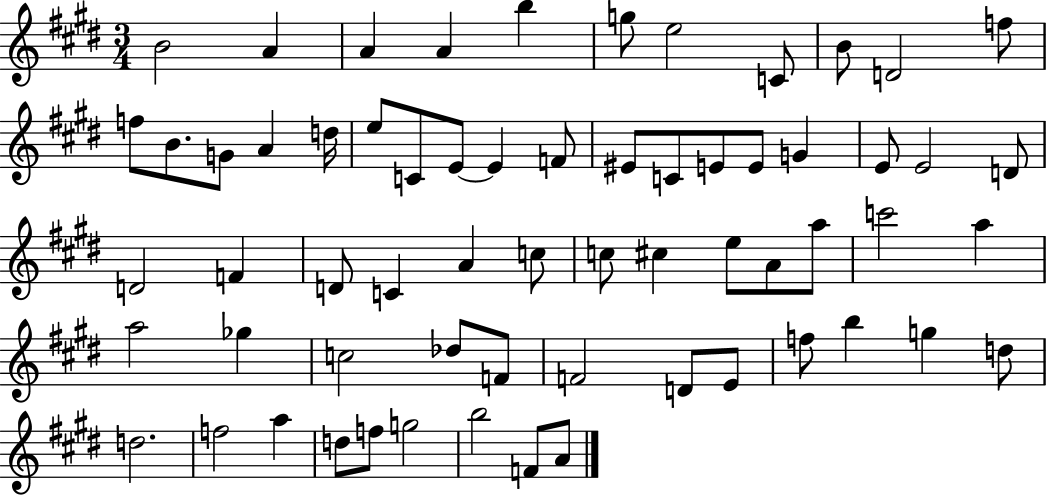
{
  \clef treble
  \numericTimeSignature
  \time 3/4
  \key e \major
  b'2 a'4 | a'4 a'4 b''4 | g''8 e''2 c'8 | b'8 d'2 f''8 | \break f''8 b'8. g'8 a'4 d''16 | e''8 c'8 e'8~ e'4 f'8 | eis'8 c'8 e'8 e'8 g'4 | e'8 e'2 d'8 | \break d'2 f'4 | d'8 c'4 a'4 c''8 | c''8 cis''4 e''8 a'8 a''8 | c'''2 a''4 | \break a''2 ges''4 | c''2 des''8 f'8 | f'2 d'8 e'8 | f''8 b''4 g''4 d''8 | \break d''2. | f''2 a''4 | d''8 f''8 g''2 | b''2 f'8 a'8 | \break \bar "|."
}